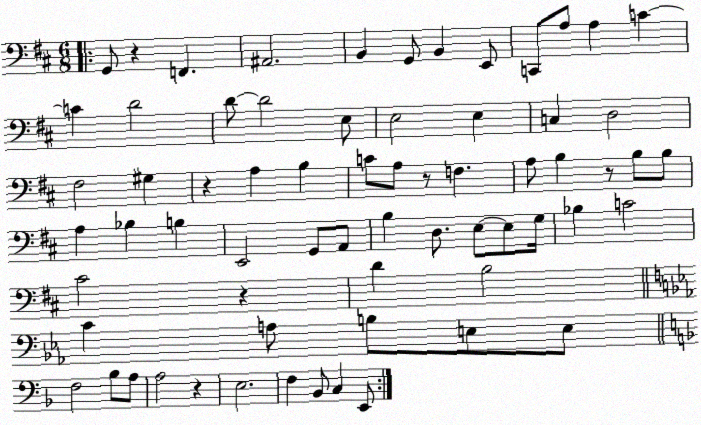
X:1
T:
M:6/8
L:1/8
K:D clef=bass
|: G,, z2 =F,,3 | ^A,,6 | B,,2 G,, B,,2 E,, | =C,, A, A,2 =C2- |
=C2 D4 | D- D4 E, | E,4 E,2 | =C,2 D,4 |
F,4 ^G,2 | z2 A,2 B,2 | =C A, z =F,3 | A, B,2 z B, B, |
A,2 _B,2 =B,2 | E,,4 G,, A,, | B,2 D,3/2 E,- E, G,/2 | _B,2 =C4 |
C4 z2 | D2 B,4 ||
K:Eb clef=bass
C2 =A, =B, =E, =E, ||
K:Dm clef=bass
F,4 B, A, | A,4 z2 | E,6 | F,2 B,, C,2 E,, :|